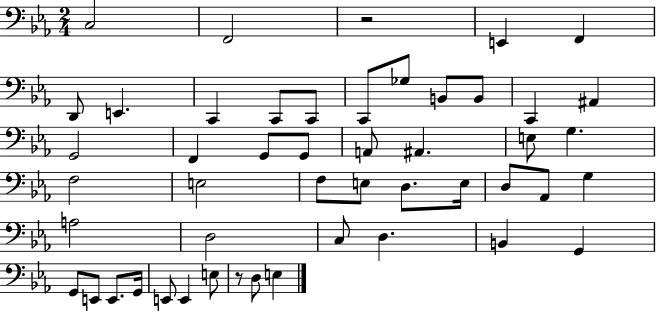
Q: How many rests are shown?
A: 2